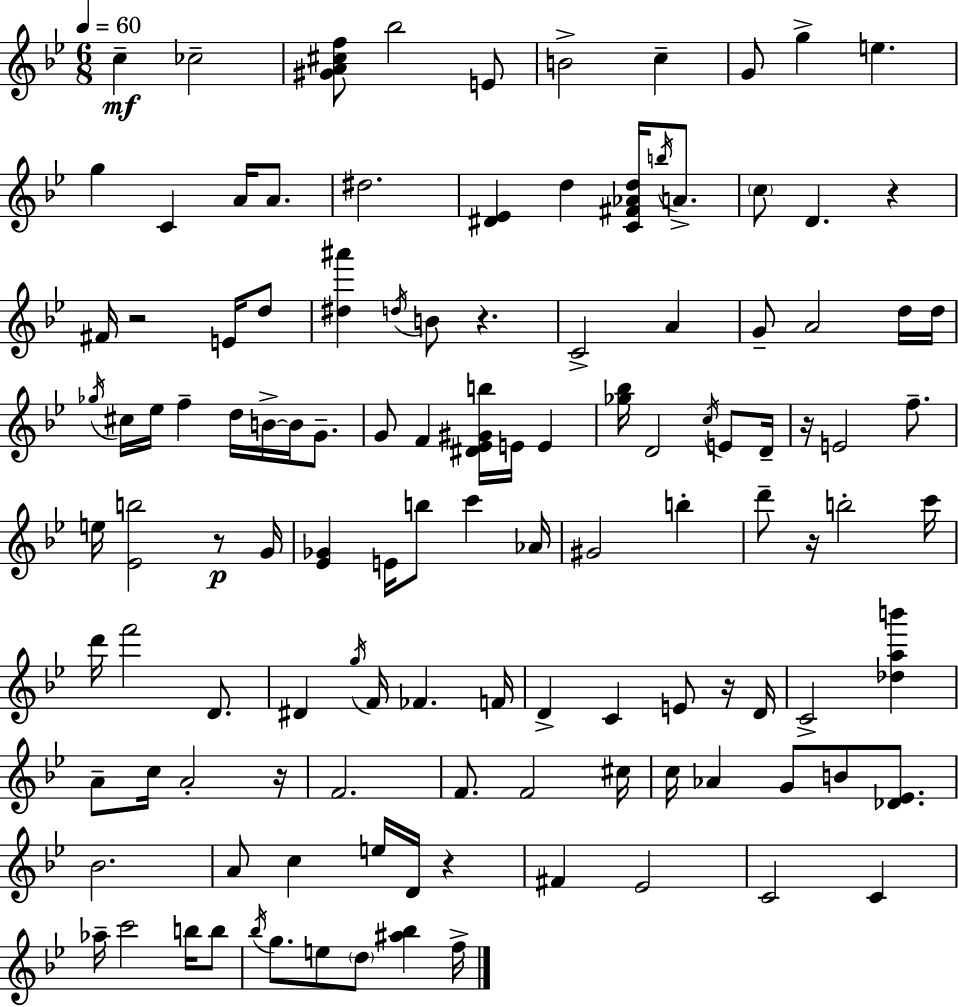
C5/q Cb5/h [G#4,A4,C#5,F5]/e Bb5/h E4/e B4/h C5/q G4/e G5/q E5/q. G5/q C4/q A4/s A4/e. D#5/h. [D#4,Eb4]/q D5/q [C4,F#4,Ab4,D5]/s {B5/s} A4/e. C5/e D4/q. R/q F#4/s R/h E4/s D5/e [D#5,A#6]/q {D5/s} B4/e R/q. C4/h A4/q G4/e A4/h D5/s D5/s {Gb5/s} C#5/s Eb5/s F5/q D5/s B4/s B4/s G4/e. G4/e F4/q [D#4,Eb4,G#4,B5]/s E4/s E4/q [Gb5,Bb5]/s D4/h {C5/s} E4/e D4/s R/s E4/h F5/e. E5/s [Eb4,B5]/h R/e G4/s [Eb4,Gb4]/q E4/s B5/e C6/q Ab4/s G#4/h B5/q D6/e R/s B5/h C6/s D6/s F6/h D4/e. D#4/q {G5/s} F4/s Fb4/q. F4/s D4/q C4/q E4/e R/s D4/s C4/h [Db5,A5,B6]/q A4/e C5/s A4/h R/s F4/h. F4/e. F4/h C#5/s C5/s Ab4/q G4/e B4/e [Db4,Eb4]/e. Bb4/h. A4/e C5/q E5/s D4/s R/q F#4/q Eb4/h C4/h C4/q Ab5/s C6/h B5/s B5/e {Bb5/s} G5/e. E5/e D5/e [A#5,Bb5]/q F5/s